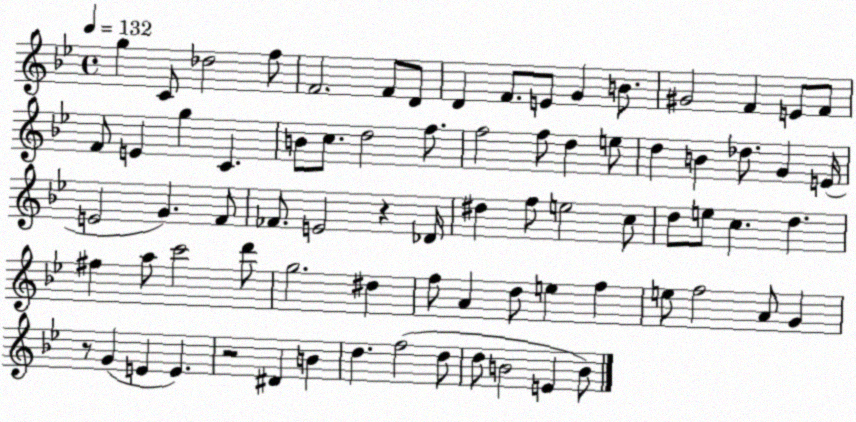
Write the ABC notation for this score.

X:1
T:
M:C
L:1/8
Q:1/4=132
K:Bb
g2 C _d4 f | F6 F D | D2 F3/2 =E G2 =B3/2 | ^G4 F2 =E F |
F =E2 g2 C3 | =B c3/2 d4 f3/2 | f4 f d2 =e | d2 =B2 _d3/2 G2 (=E/2 |
=E4 G3) F | _F3/2 =E4 z2 _D/2 | ^d2 f =e4 c | d =e c3 d3 |
^f2 a c'4 d' | g6 ^d2 | f A2 d =e2 f2 | =e f4 A G2 |
z (G2 =E2 =E3) | z4 ^D2 =B2 | d3 (f4 d | d =B4 =E2 =B) |]